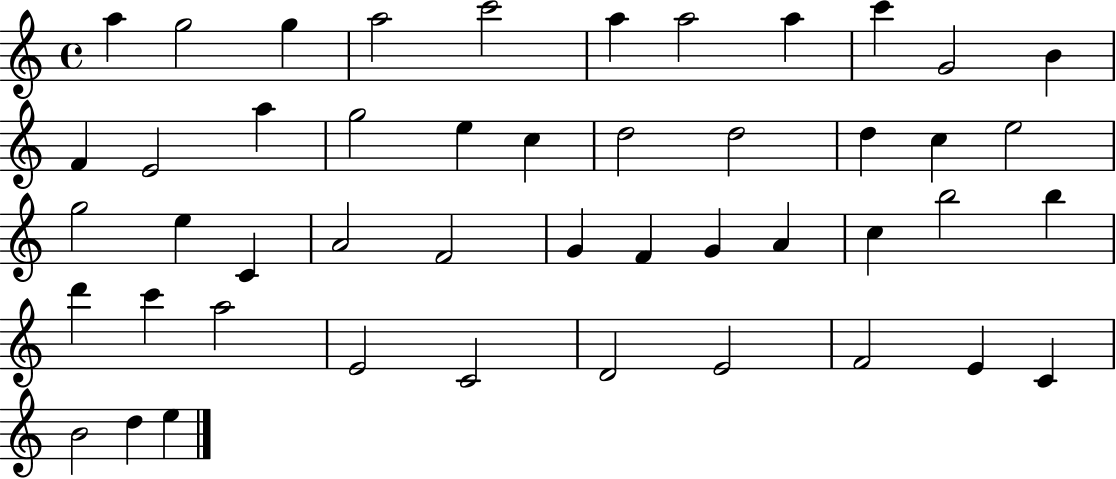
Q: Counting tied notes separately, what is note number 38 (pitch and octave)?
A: E4